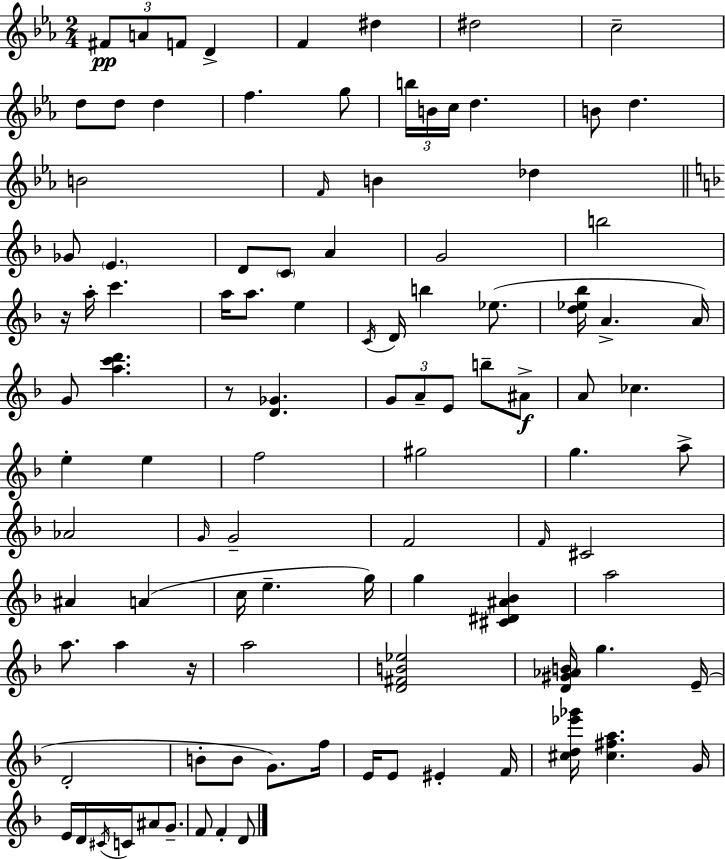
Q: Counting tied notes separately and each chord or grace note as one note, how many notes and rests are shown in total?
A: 103